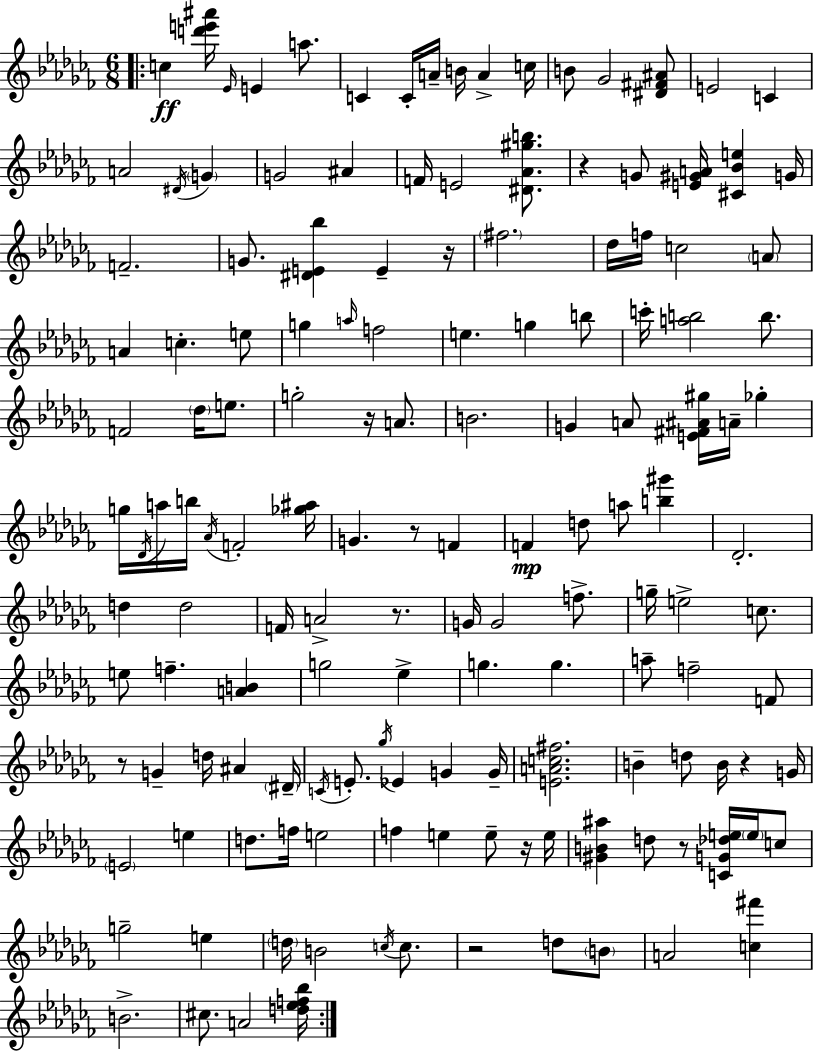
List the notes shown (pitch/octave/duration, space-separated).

C5/q [D6,E6,A#6]/s {Eb4/s} E4/q A5/e. C4/q C4/s A4/s B4/s A4/q C5/s B4/e Gb4/h [D#4,F#4,A#4]/e E4/h C4/q A4/h {D#4/s} G4/q G4/h A#4/q F4/s E4/h [D#4,Ab4,G#5,B5]/e. R/q G4/e [E4,G#4,A4]/s [C#4,Bb4,E5]/q G4/s F4/h. G4/e. [D#4,E4,Bb5]/q E4/q R/s F#5/h. Db5/s F5/s C5/h A4/e A4/q C5/q. E5/e G5/q {A5/s} F5/h E5/q. G5/q B5/e C6/s [A5,B5]/h B5/e. F4/h Db5/s E5/e. G5/h R/s A4/e. B4/h. G4/q A4/e [E4,F#4,A#4,G#5]/s A4/s Gb5/q G5/s {Db4/s} A5/s B5/s {Ab4/s} F4/h [Gb5,A#5]/s G4/q. R/e F4/q F4/q D5/e A5/e [B5,G#6]/q Db4/h. D5/q D5/h F4/s A4/h R/e. G4/s G4/h F5/e. G5/s E5/h C5/e. E5/e F5/q. [A4,B4]/q G5/h Eb5/q G5/q. G5/q. A5/e F5/h F4/e R/e G4/q D5/s A#4/q D#4/s {C4/s} E4/e. {Gb5/s} Eb4/q G4/q G4/s [E4,A4,C5,F#5]/h. B4/q D5/e B4/s R/q G4/s E4/h E5/q D5/e. F5/s E5/h F5/q E5/q E5/e R/s E5/s [G#4,B4,A#5]/q D5/e R/e [C4,G4,Db5,E5]/s E5/s C5/e G5/h E5/q D5/s B4/h {C5/s} C5/e. R/h D5/e B4/e A4/h [C5,F#6]/q B4/h. C#5/e. A4/h [D5,Eb5,F5,Bb5]/s